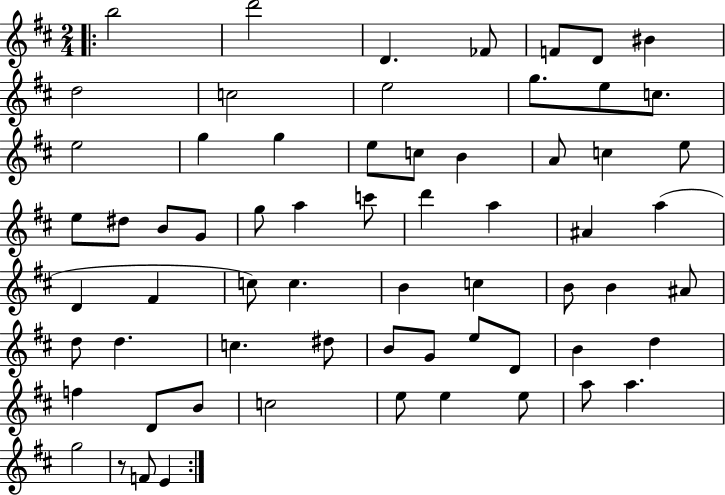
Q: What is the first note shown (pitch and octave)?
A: B5